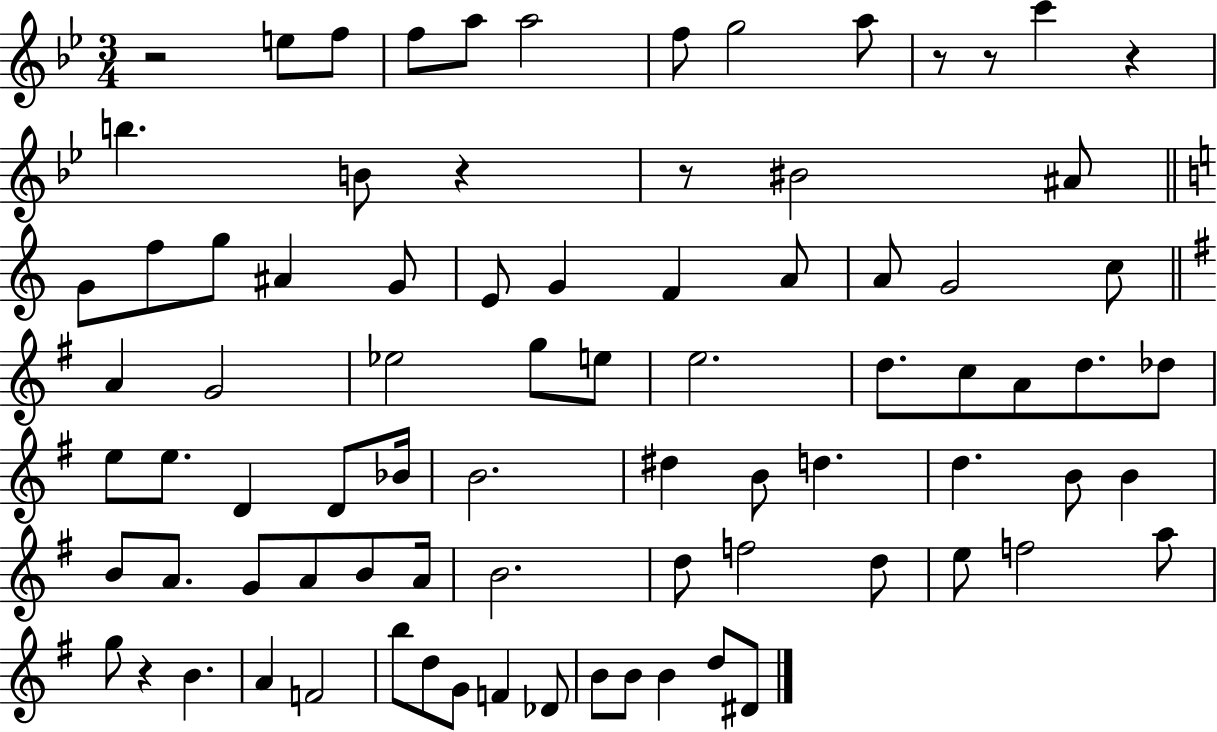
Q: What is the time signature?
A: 3/4